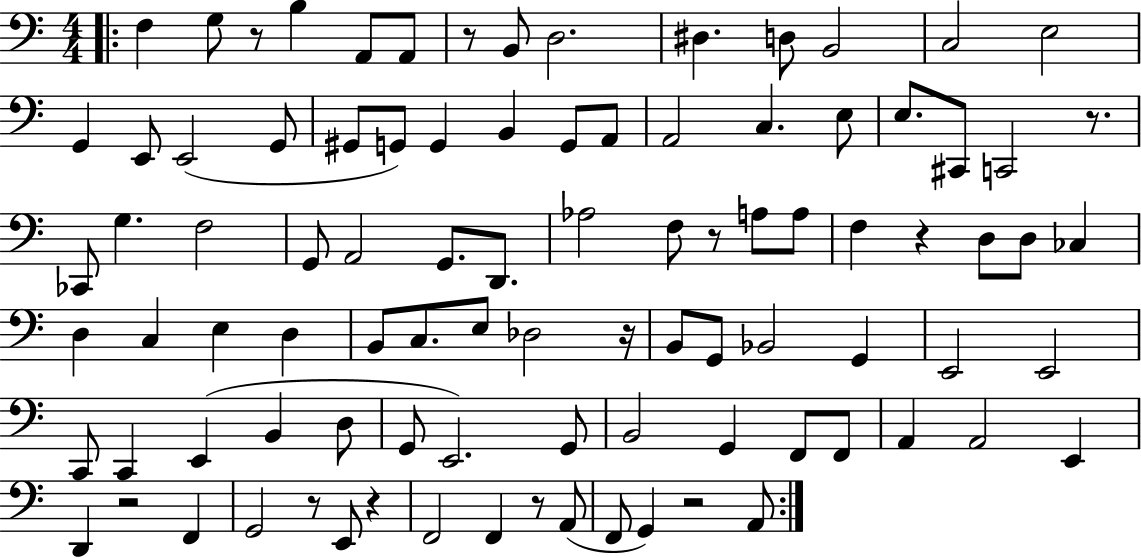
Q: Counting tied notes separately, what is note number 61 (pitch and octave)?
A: B2